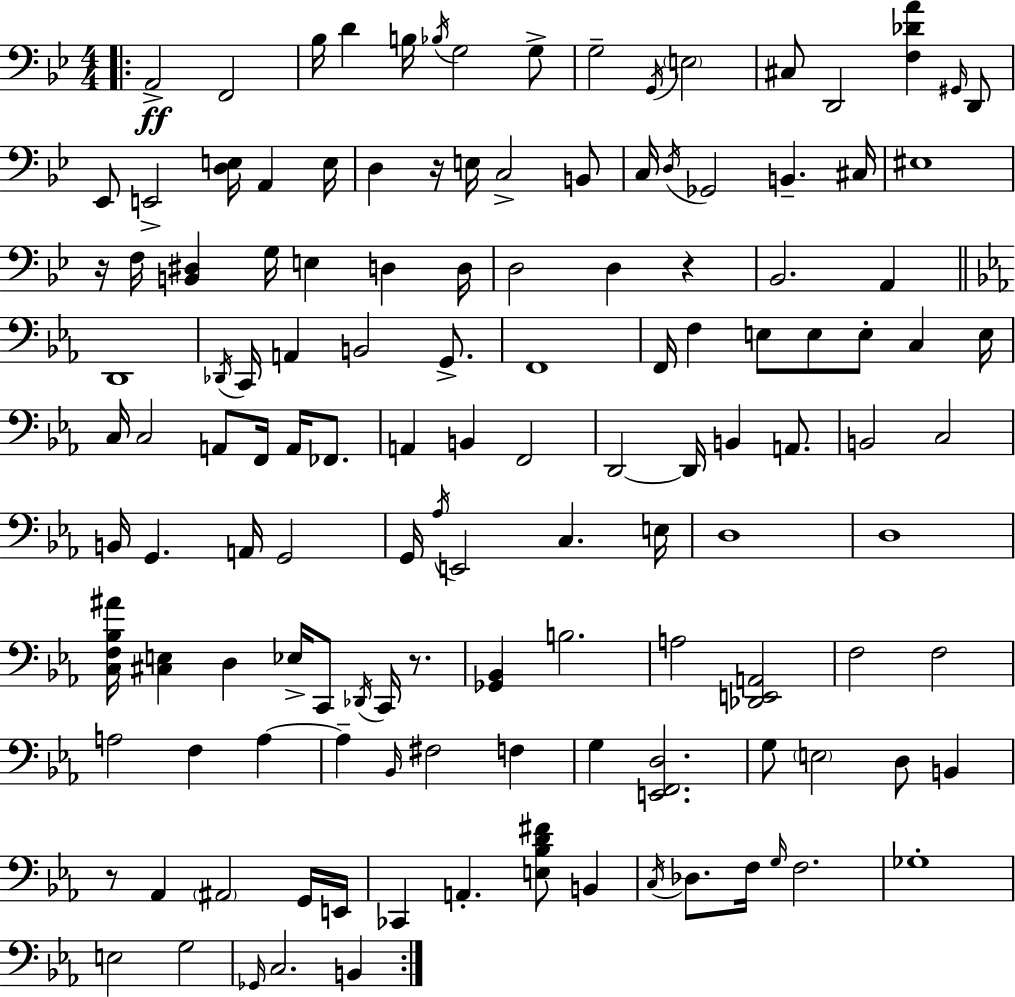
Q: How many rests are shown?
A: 5